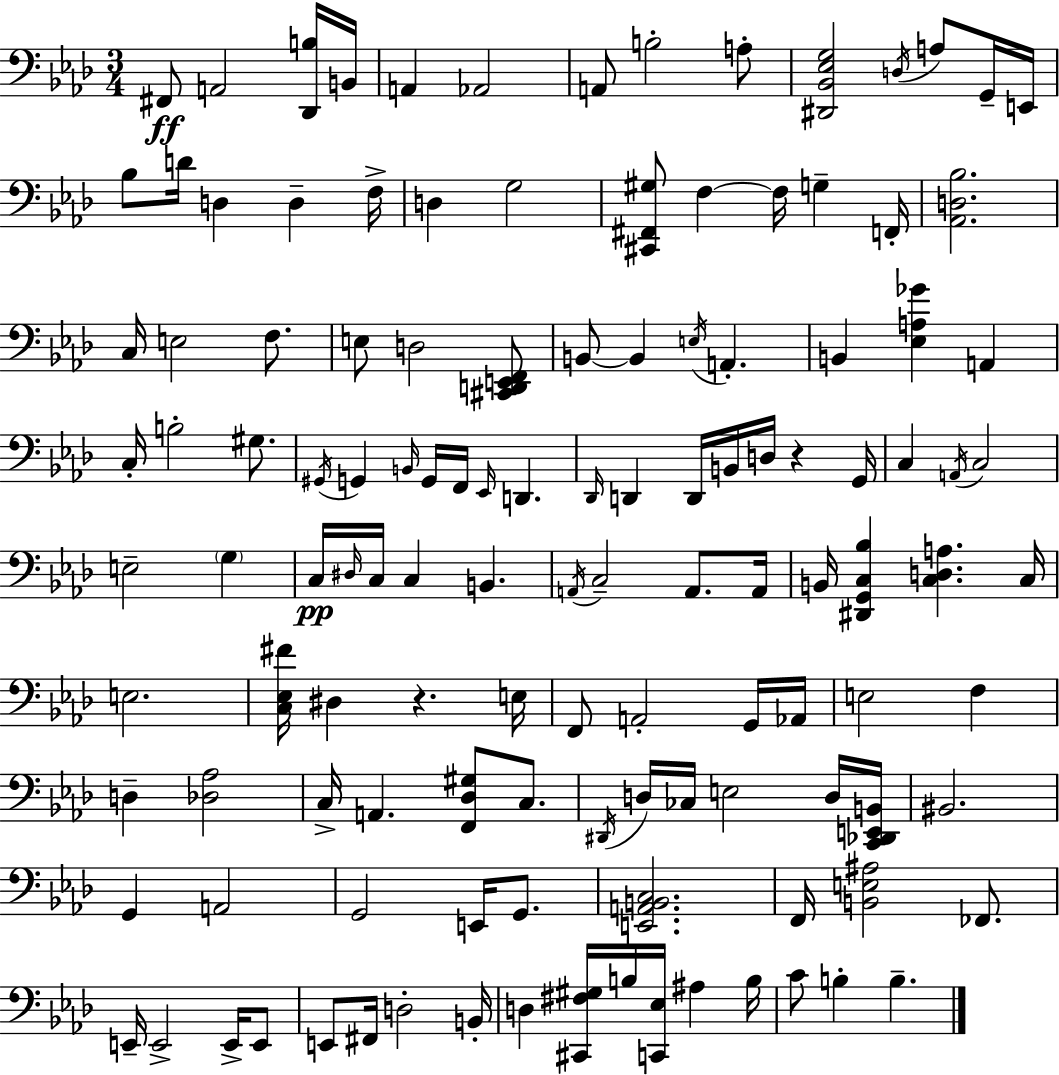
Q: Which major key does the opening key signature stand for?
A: Ab major